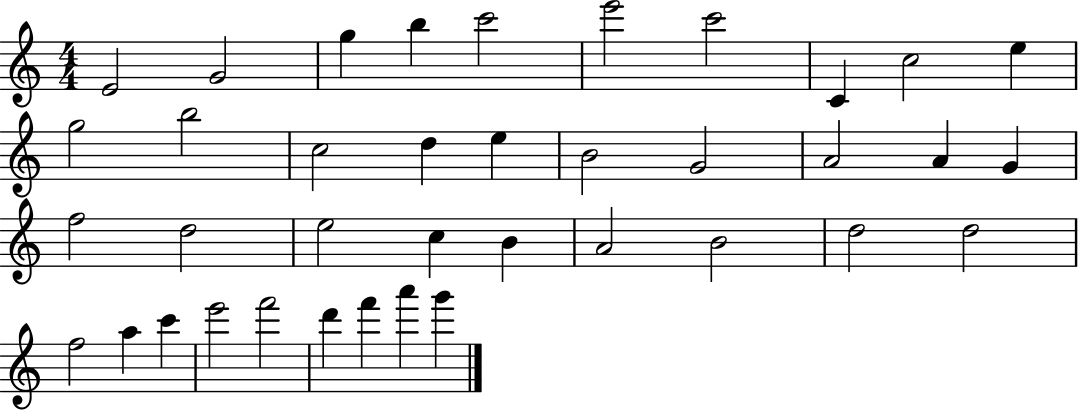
X:1
T:
M:4/4
L:1/8
K:C
E4 G4 | g2 b2 c'4 | e'4 c'4 | C2 c4 e2 |
g4 b4 | c4 d2 e2 | B4 G4 | A4 A2 G2 |
f4 d4 | e4 c2 B2 | A4 B4 | d4 d4 |
f4 a2 c'2 | e'4 f'4 | d'2 f'2 a'2 g'2 |]